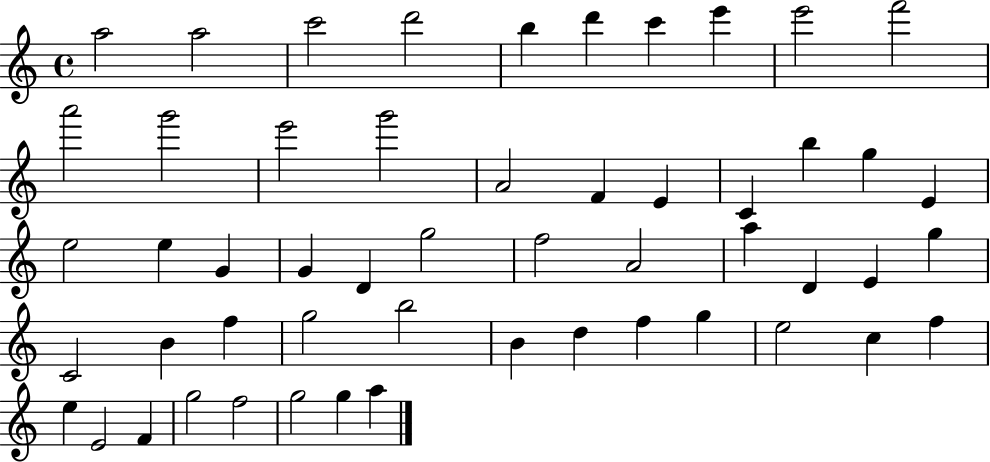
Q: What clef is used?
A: treble